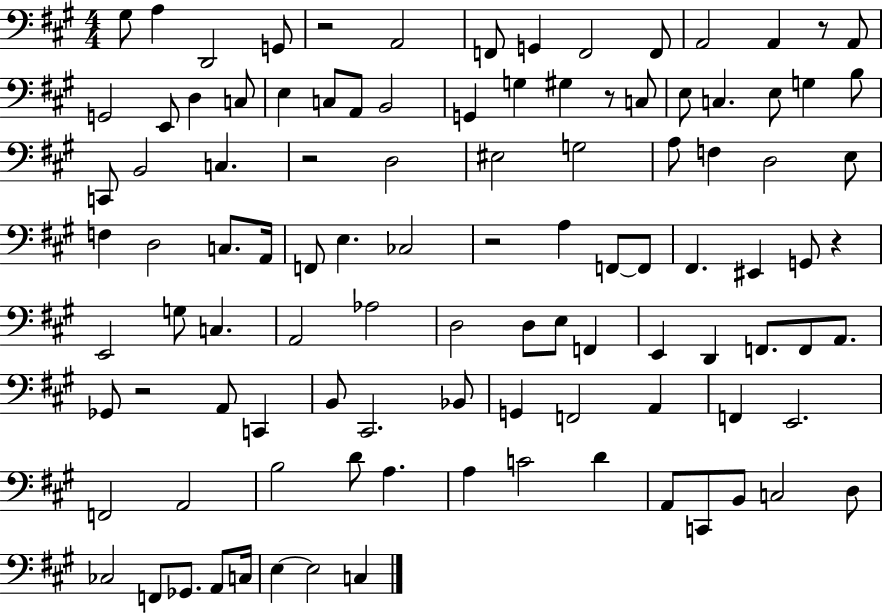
{
  \clef bass
  \numericTimeSignature
  \time 4/4
  \key a \major
  gis8 a4 d,2 g,8 | r2 a,2 | f,8 g,4 f,2 f,8 | a,2 a,4 r8 a,8 | \break g,2 e,8 d4 c8 | e4 c8 a,8 b,2 | g,4 g4 gis4 r8 c8 | e8 c4. e8 g4 b8 | \break c,8 b,2 c4. | r2 d2 | eis2 g2 | a8 f4 d2 e8 | \break f4 d2 c8. a,16 | f,8 e4. ces2 | r2 a4 f,8~ f,8 | fis,4. eis,4 g,8 r4 | \break e,2 g8 c4. | a,2 aes2 | d2 d8 e8 f,4 | e,4 d,4 f,8. f,8 a,8. | \break ges,8 r2 a,8 c,4 | b,8 cis,2. bes,8 | g,4 f,2 a,4 | f,4 e,2. | \break f,2 a,2 | b2 d'8 a4. | a4 c'2 d'4 | a,8 c,8 b,8 c2 d8 | \break ces2 f,8 ges,8. a,8 c16 | e4~ e2 c4 | \bar "|."
}